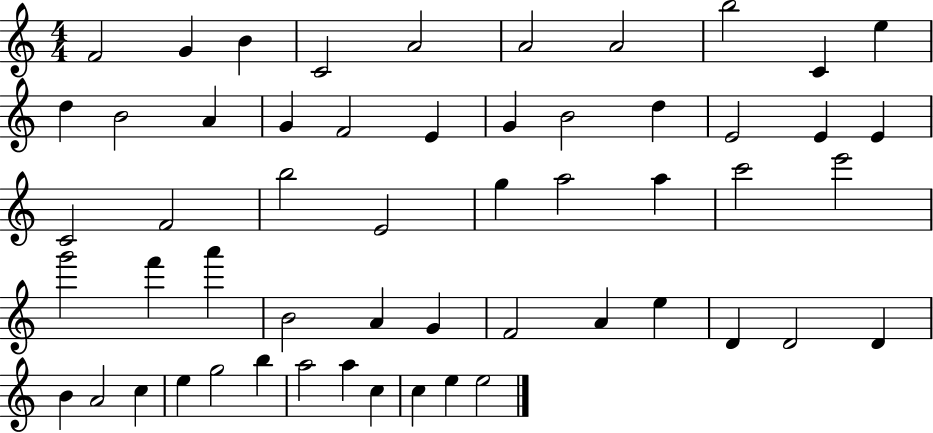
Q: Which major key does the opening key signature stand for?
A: C major